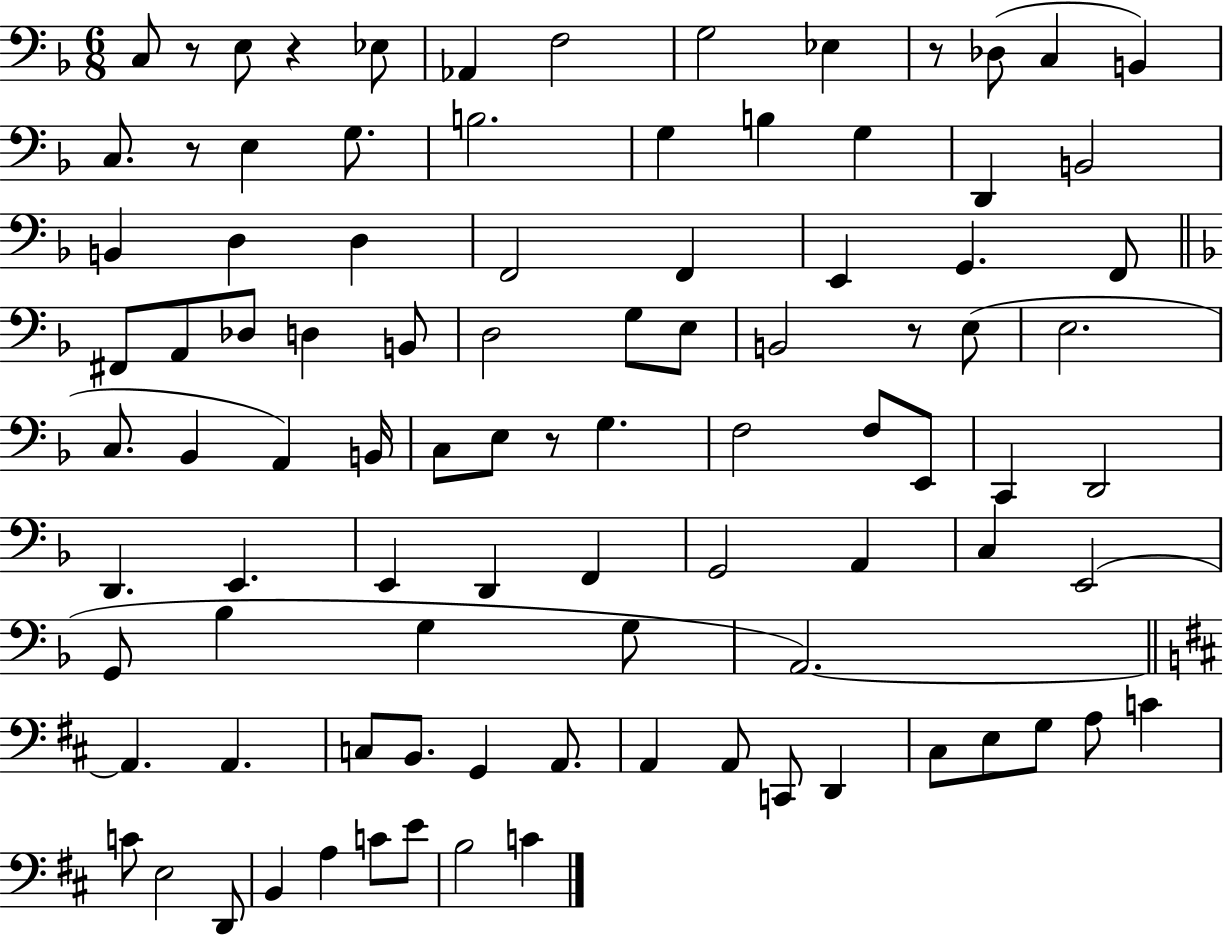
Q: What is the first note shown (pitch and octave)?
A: C3